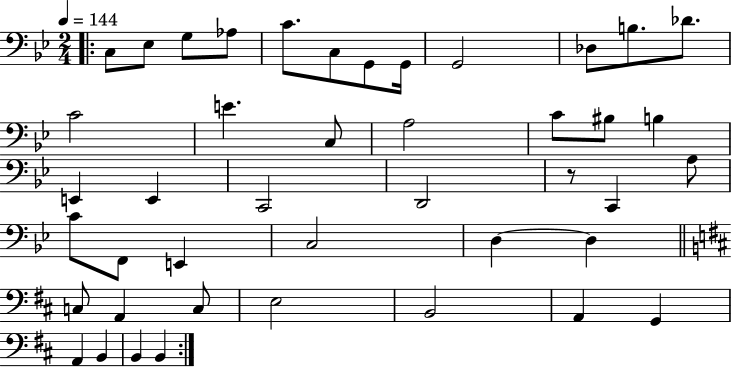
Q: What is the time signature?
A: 2/4